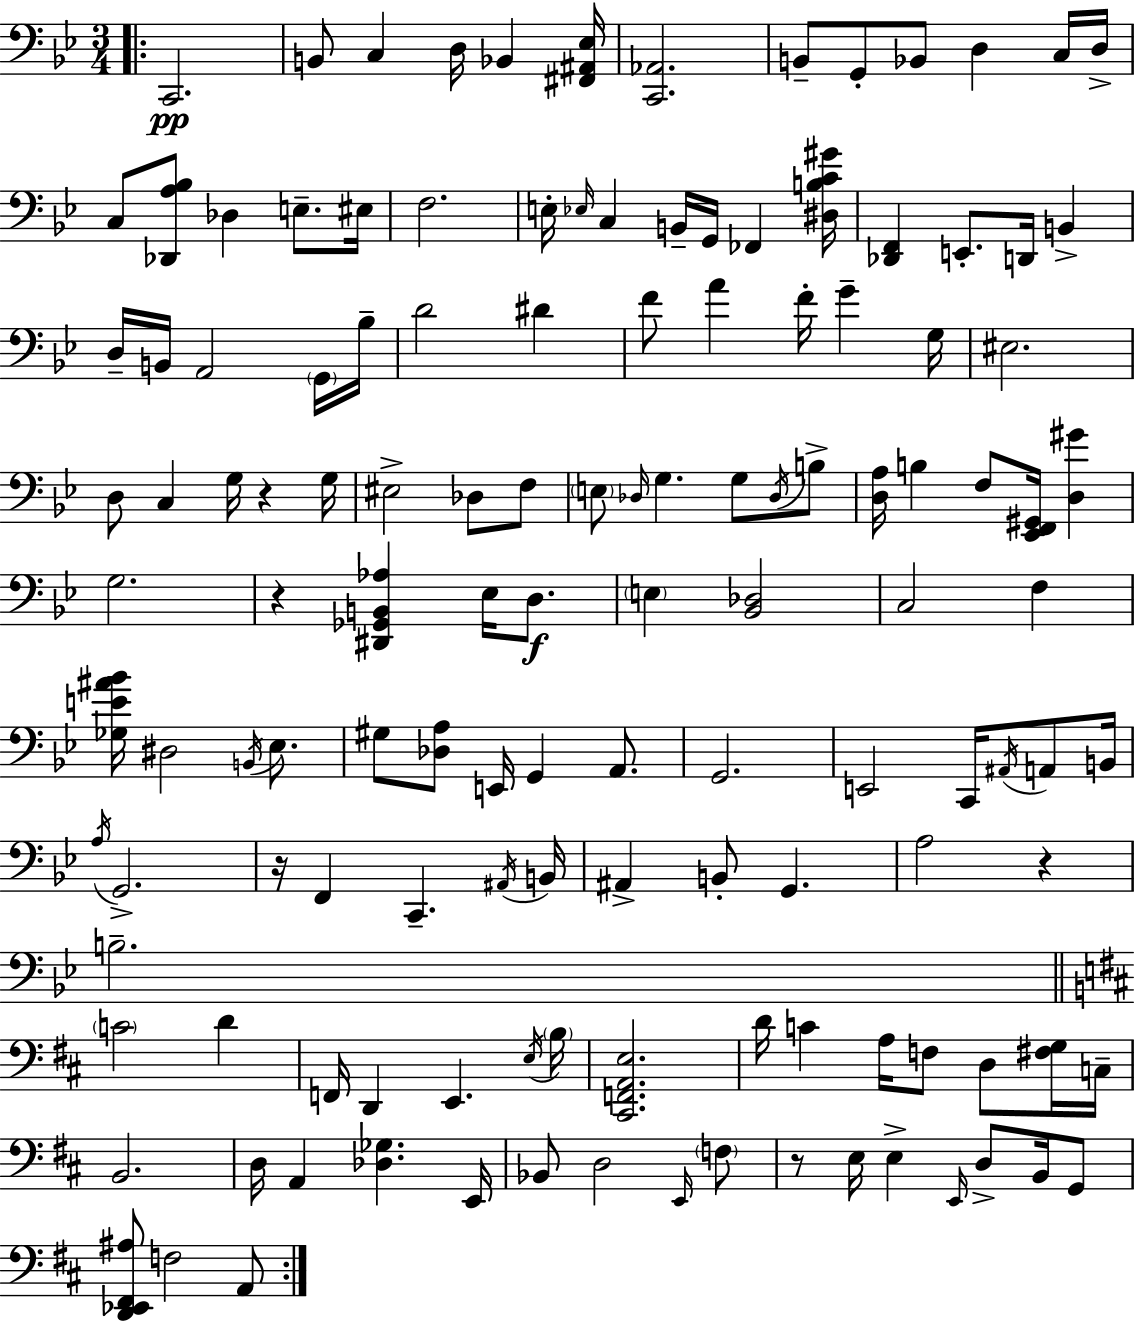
C2/h. B2/e C3/q D3/s Bb2/q [F#2,A#2,Eb3]/s [C2,Ab2]/h. B2/e G2/e Bb2/e D3/q C3/s D3/s C3/e [Db2,A3,Bb3]/e Db3/q E3/e. E#3/s F3/h. E3/s {Eb3/s} C3/q B2/s G2/s Fb2/q [D#3,B3,C4,G#4]/s [Db2,F2]/q E2/e. D2/s B2/q D3/s B2/s A2/h G2/s Bb3/s D4/h D#4/q F4/e A4/q F4/s G4/q G3/s E#3/h. D3/e C3/q G3/s R/q G3/s E#3/h Db3/e F3/e E3/e {Db3/s} G3/q. G3/e {Db3/s} B3/e [D3,A3]/s B3/q F3/e [Eb2,F2,G#2]/s [D3,G#4]/q G3/h. R/q [D#2,Gb2,B2,Ab3]/q Eb3/s D3/e. E3/q [Bb2,Db3]/h C3/h F3/q [Gb3,E4,A#4,Bb4]/s D#3/h {B2/s} Eb3/e. G#3/e [Db3,A3]/e E2/s G2/q A2/e. G2/h. E2/h C2/s {A#2/s} A2/e B2/s {A3/s} G2/h. R/s F2/q C2/q. {A#2/s} B2/s A#2/q B2/e G2/q. A3/h R/q B3/h. C4/h D4/q F2/s D2/q E2/q. {E3/s} B3/s [C#2,F2,A2,E3]/h. D4/s C4/q A3/s F3/e D3/e [F#3,G3]/s C3/s B2/h. D3/s A2/q [Db3,Gb3]/q. E2/s Bb2/e D3/h {E2/s} F3/e R/e E3/s E3/q {E2/s} D3/e B2/s G2/e [D2,Eb2,F#2,A#3]/e F3/h A2/e